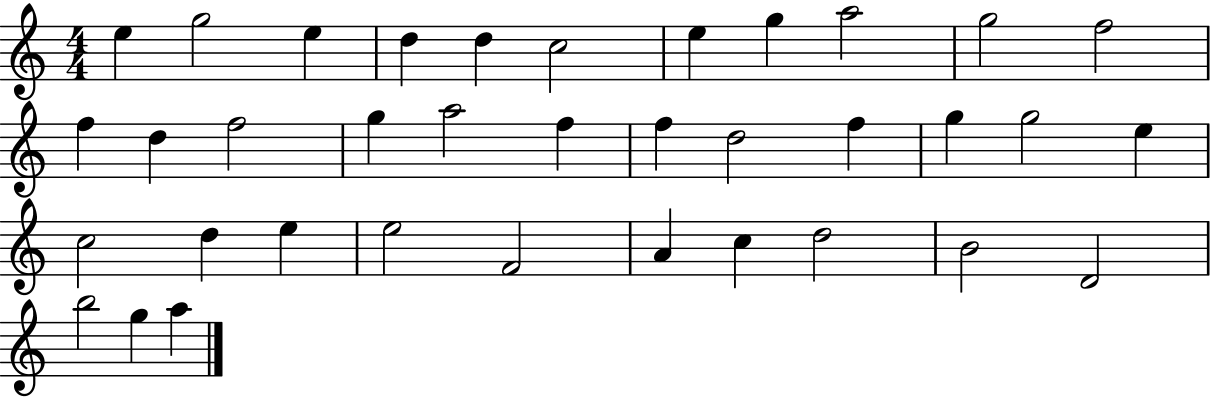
E5/q G5/h E5/q D5/q D5/q C5/h E5/q G5/q A5/h G5/h F5/h F5/q D5/q F5/h G5/q A5/h F5/q F5/q D5/h F5/q G5/q G5/h E5/q C5/h D5/q E5/q E5/h F4/h A4/q C5/q D5/h B4/h D4/h B5/h G5/q A5/q